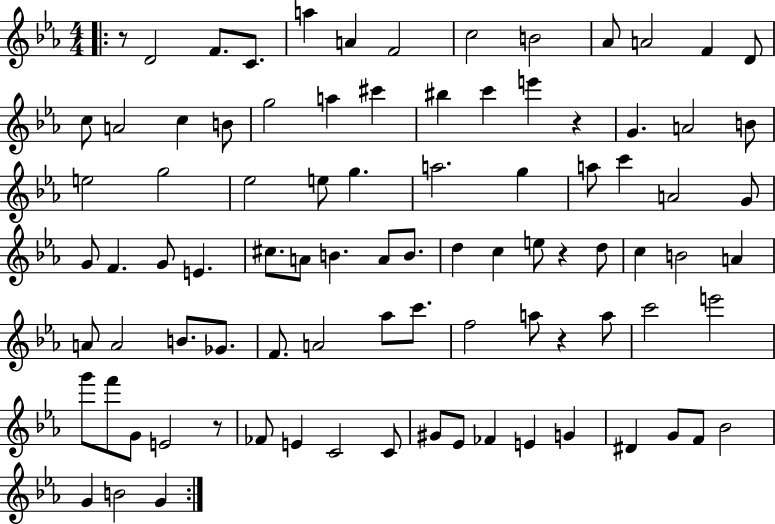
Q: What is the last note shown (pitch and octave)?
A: G4